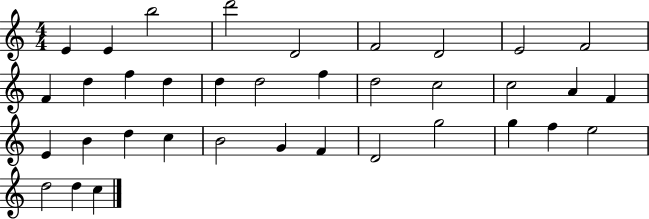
{
  \clef treble
  \numericTimeSignature
  \time 4/4
  \key c \major
  e'4 e'4 b''2 | d'''2 d'2 | f'2 d'2 | e'2 f'2 | \break f'4 d''4 f''4 d''4 | d''4 d''2 f''4 | d''2 c''2 | c''2 a'4 f'4 | \break e'4 b'4 d''4 c''4 | b'2 g'4 f'4 | d'2 g''2 | g''4 f''4 e''2 | \break d''2 d''4 c''4 | \bar "|."
}